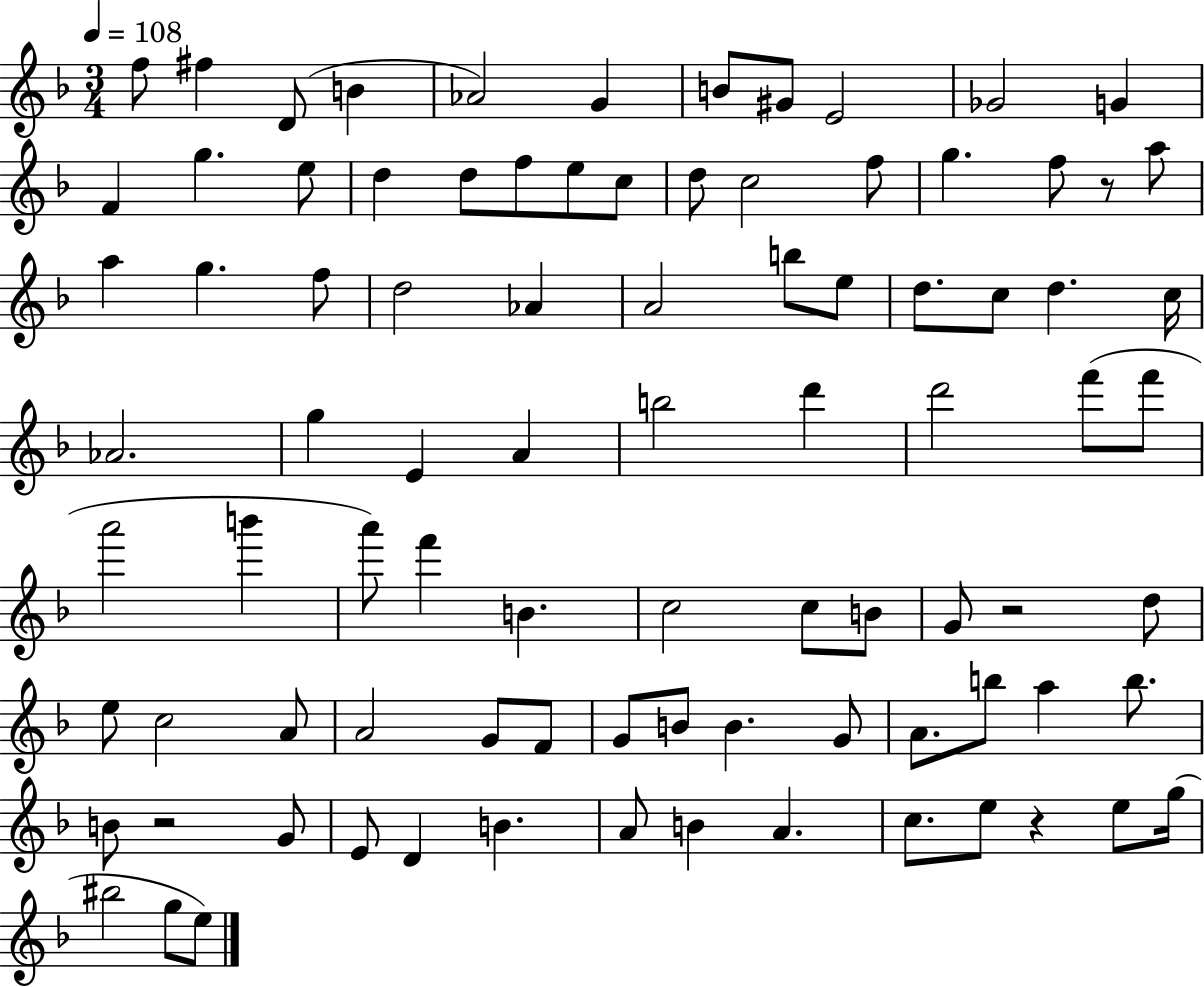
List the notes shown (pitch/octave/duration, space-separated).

F5/e F#5/q D4/e B4/q Ab4/h G4/q B4/e G#4/e E4/h Gb4/h G4/q F4/q G5/q. E5/e D5/q D5/e F5/e E5/e C5/e D5/e C5/h F5/e G5/q. F5/e R/e A5/e A5/q G5/q. F5/e D5/h Ab4/q A4/h B5/e E5/e D5/e. C5/e D5/q. C5/s Ab4/h. G5/q E4/q A4/q B5/h D6/q D6/h F6/e F6/e A6/h B6/q A6/e F6/q B4/q. C5/h C5/e B4/e G4/e R/h D5/e E5/e C5/h A4/e A4/h G4/e F4/e G4/e B4/e B4/q. G4/e A4/e. B5/e A5/q B5/e. B4/e R/h G4/e E4/e D4/q B4/q. A4/e B4/q A4/q. C5/e. E5/e R/q E5/e G5/s B#5/h G5/e E5/e